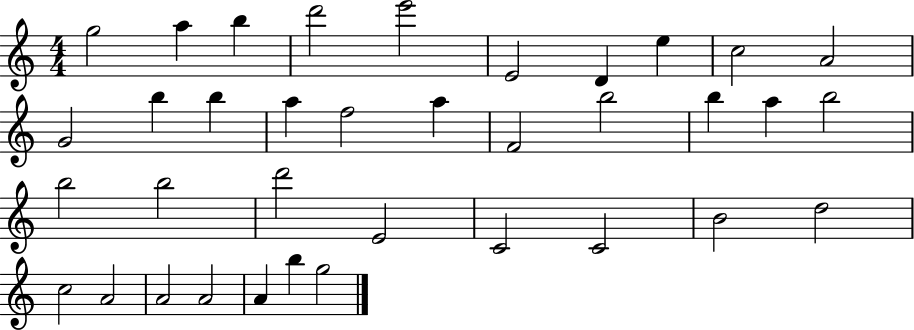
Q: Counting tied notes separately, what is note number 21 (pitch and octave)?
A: B5